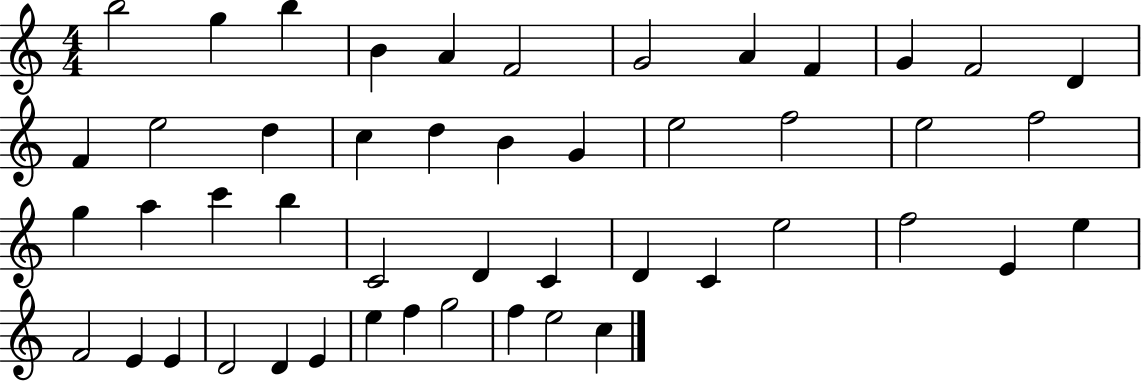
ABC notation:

X:1
T:
M:4/4
L:1/8
K:C
b4 g2 b2 | B2 A2 F4 | G4 A2 F2 | G2 F4 D2 |
F2 e4 d2 | c2 d2 B2 G2 | e4 f4 | e4 f4 |
g2 a2 c'2 b2 | C4 D2 C2 | D2 C2 e4 | f4 E2 e2 |
F4 E2 E2 | D4 D2 E2 | e2 f2 g4 | f2 e4 c2 |]